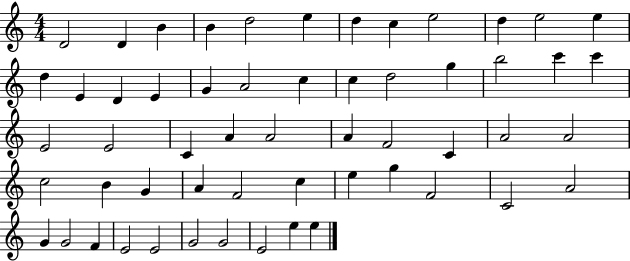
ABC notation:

X:1
T:
M:4/4
L:1/8
K:C
D4 D2 B2 | B2 d4 e2 | d2 c2 e4 | d2 e4 e2 |
d2 E2 D2 E2 | G2 A4 c2 | c2 d4 g2 | b4 c'2 c'2 |
E4 E4 | C2 A2 A4 | A2 F4 C2 | A4 A4 |
c4 B2 G2 | A2 F4 c2 | e2 g2 F4 | C4 A4 |
G2 G4 F2 | E4 E4 | G4 G4 | E4 e2 e2 |]